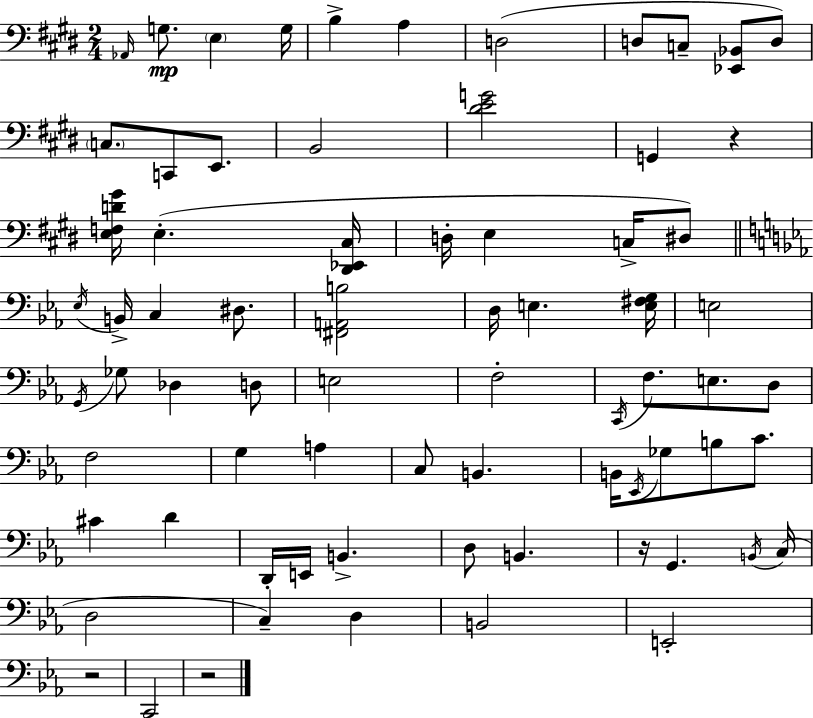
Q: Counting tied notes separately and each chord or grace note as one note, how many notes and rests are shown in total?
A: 73